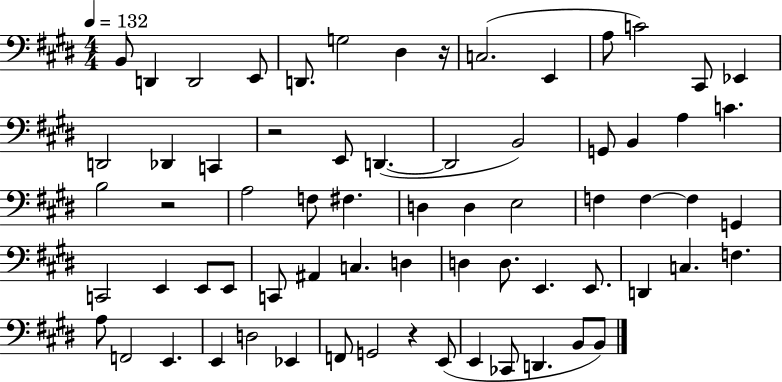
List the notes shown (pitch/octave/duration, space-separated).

B2/e D2/q D2/h E2/e D2/e. G3/h D#3/q R/s C3/h. E2/q A3/e C4/h C#2/e Eb2/q D2/h Db2/q C2/q R/h E2/e D2/q. D2/h B2/h G2/e B2/q A3/q C4/q. B3/h R/h A3/h F3/e F#3/q. D3/q D3/q E3/h F3/q F3/q F3/q G2/q C2/h E2/q E2/e E2/e C2/e A#2/q C3/q. D3/q D3/q D3/e. E2/q. E2/e. D2/q C3/q. F3/q. A3/e F2/h E2/q. E2/q D3/h Eb2/q F2/e G2/h R/q E2/e E2/q Cb2/e D2/q. B2/e B2/e